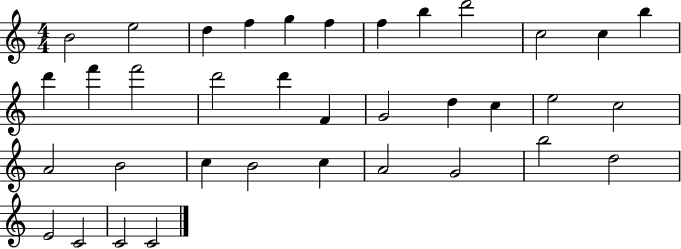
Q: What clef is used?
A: treble